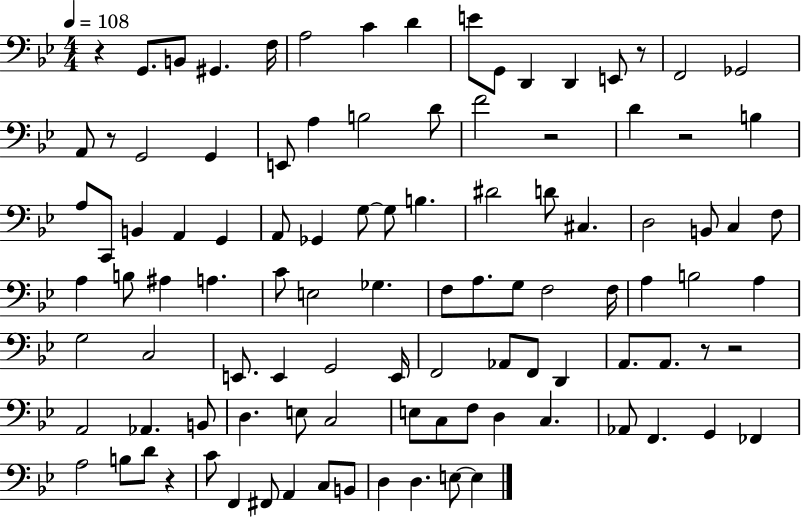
R/q G2/e. B2/e G#2/q. F3/s A3/h C4/q D4/q E4/e G2/e D2/q D2/q E2/e R/e F2/h Gb2/h A2/e R/e G2/h G2/q E2/e A3/q B3/h D4/e F4/h R/h D4/q R/h B3/q A3/e C2/e B2/q A2/q G2/q A2/e Gb2/q G3/e G3/e B3/q. D#4/h D4/e C#3/q. D3/h B2/e C3/q F3/e A3/q B3/e A#3/q A3/q. C4/e E3/h Gb3/q. F3/e A3/e. G3/e F3/h F3/s A3/q B3/h A3/q G3/h C3/h E2/e. E2/q G2/h E2/s F2/h Ab2/e F2/e D2/q A2/e. A2/e. R/e R/h A2/h Ab2/q. B2/e D3/q. E3/e C3/h E3/e C3/e F3/e D3/q C3/q. Ab2/e F2/q. G2/q Fb2/q A3/h B3/e D4/e R/q C4/e F2/q F#2/e A2/q C3/e B2/e D3/q D3/q. E3/e E3/q